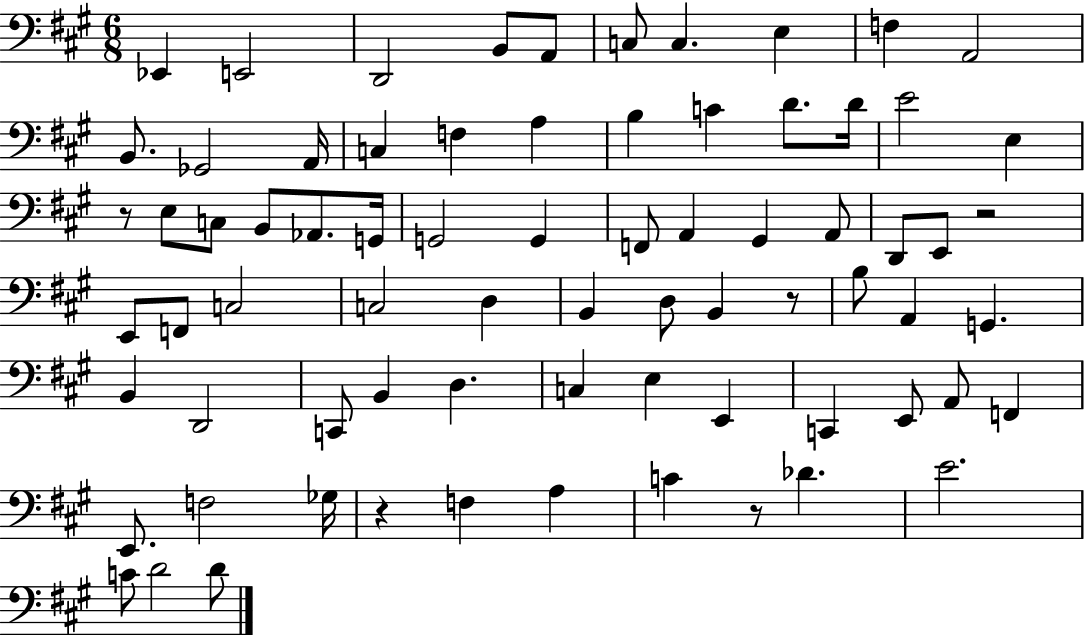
{
  \clef bass
  \numericTimeSignature
  \time 6/8
  \key a \major
  ees,4 e,2 | d,2 b,8 a,8 | c8 c4. e4 | f4 a,2 | \break b,8. ges,2 a,16 | c4 f4 a4 | b4 c'4 d'8. d'16 | e'2 e4 | \break r8 e8 c8 b,8 aes,8. g,16 | g,2 g,4 | f,8 a,4 gis,4 a,8 | d,8 e,8 r2 | \break e,8 f,8 c2 | c2 d4 | b,4 d8 b,4 r8 | b8 a,4 g,4. | \break b,4 d,2 | c,8 b,4 d4. | c4 e4 e,4 | c,4 e,8 a,8 f,4 | \break e,8. f2 ges16 | r4 f4 a4 | c'4 r8 des'4. | e'2. | \break c'8 d'2 d'8 | \bar "|."
}